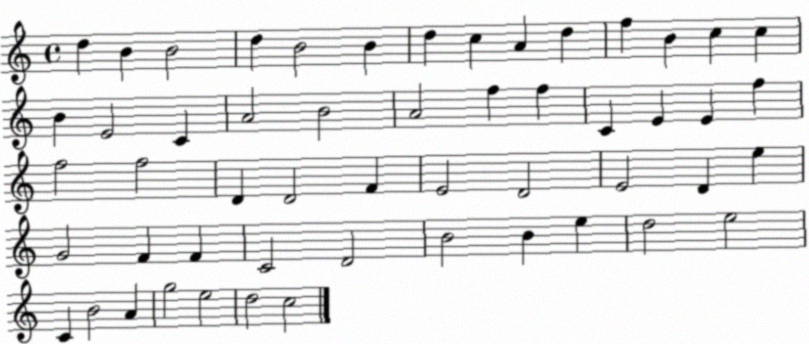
X:1
T:
M:C
L:1/8
K:C
d2 B2 B4 | d2 B4 B2 | d2 c2 A2 d2 | f2 B2 c2 c2 |
B2 E4 C2 | A4 B4 | A4 f2 f2 | C2 E2 E2 f2 |
f4 f4 | D2 D4 F2 | E4 D4 | E4 D2 e2 |
G4 F2 F2 | C4 D4 | B4 B2 e2 | d4 e4 |
C2 B4 A2 | g4 e4 | d4 c4 |]